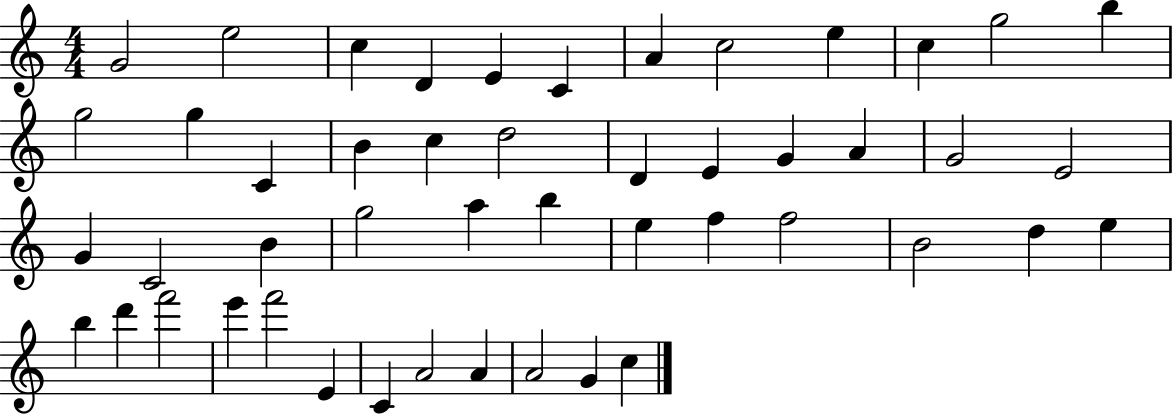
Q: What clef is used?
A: treble